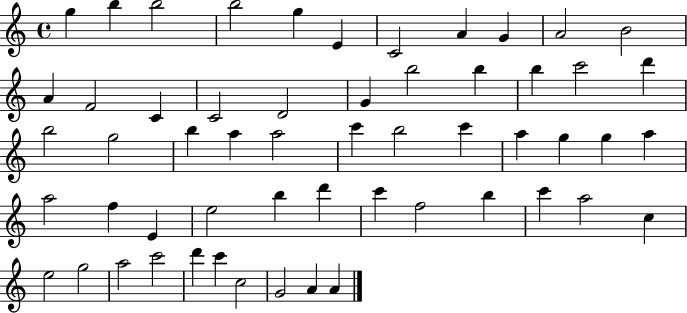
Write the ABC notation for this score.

X:1
T:
M:C
L:1/8
K:C
g2 b2 b4 | b4 g2 E2 | C4 A2 G2 | A4 B4 |
A2 F4 C2 | C4 D4 | G2 b4 b2 | b2 c'4 d'2 |
b4 g4 | b2 a2 a4 | c'2 b4 c'2 | a2 g2 g2 a2 |
a4 f2 E2 | e4 b2 d'2 | c'2 f4 b2 | c'2 a4 c2 |
e4 g4 | a4 c'4 | d'2 c'2 c4 | G4 A2 A2 |]